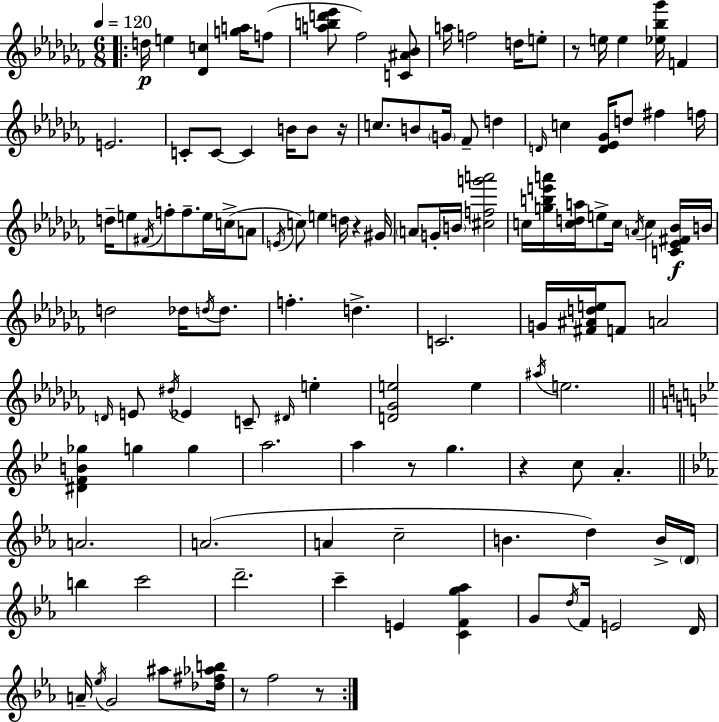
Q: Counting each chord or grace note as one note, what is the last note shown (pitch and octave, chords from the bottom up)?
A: F5